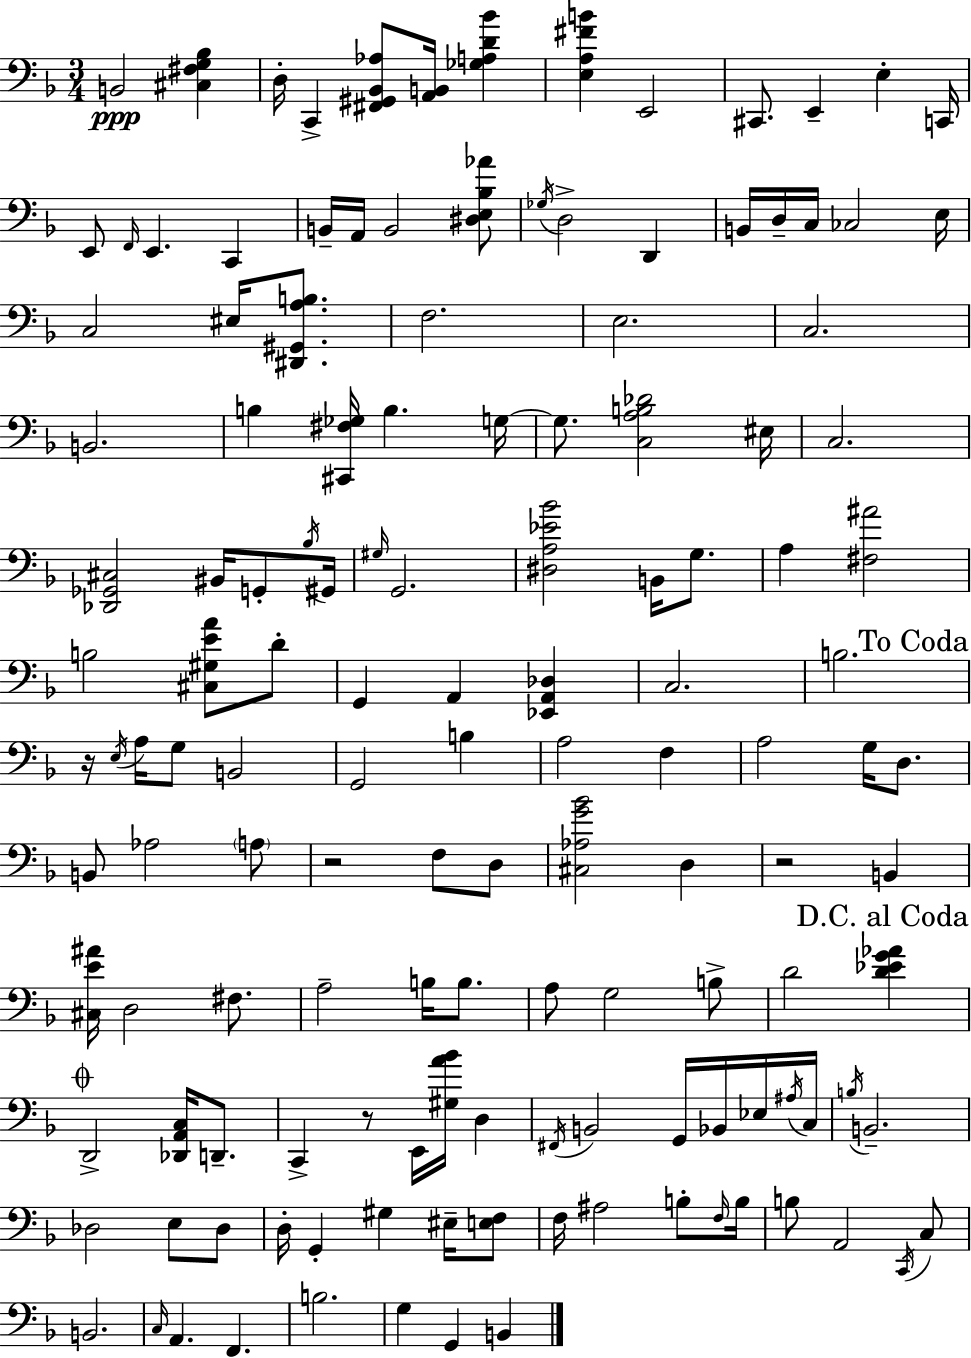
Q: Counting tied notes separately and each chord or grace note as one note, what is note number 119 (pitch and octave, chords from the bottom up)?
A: F3